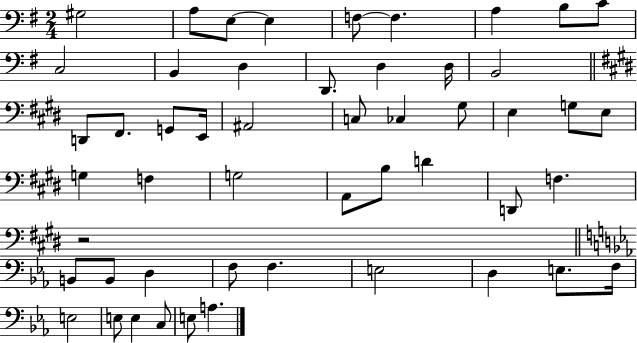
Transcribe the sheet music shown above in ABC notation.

X:1
T:
M:2/4
L:1/8
K:G clef=bass
^G,4 | A, E,- E,2 | =F,- =F,3 | A,2 B, C |
C,4 | B,,2 D,2 | D,,3/2 D,2 D,/2 | B,,4 ||
K:E clef=bass
=D,, F,,3/2 =G,, E,,/2 | ^A,,4 | =C, _C,2 G, | E,2 =G, E, |
=G,2 =F,2 | =G,4 | A,, B, =D2 | =D,, =F,3 |
z4 ||
K:Eb clef=bass
=B,, =B,, D,2 | F, F,3 | =E,4 | D,2 =E,3/2 F,/2 |
=E,4 | =E, =E,2 C, | =E, =A,3 |]